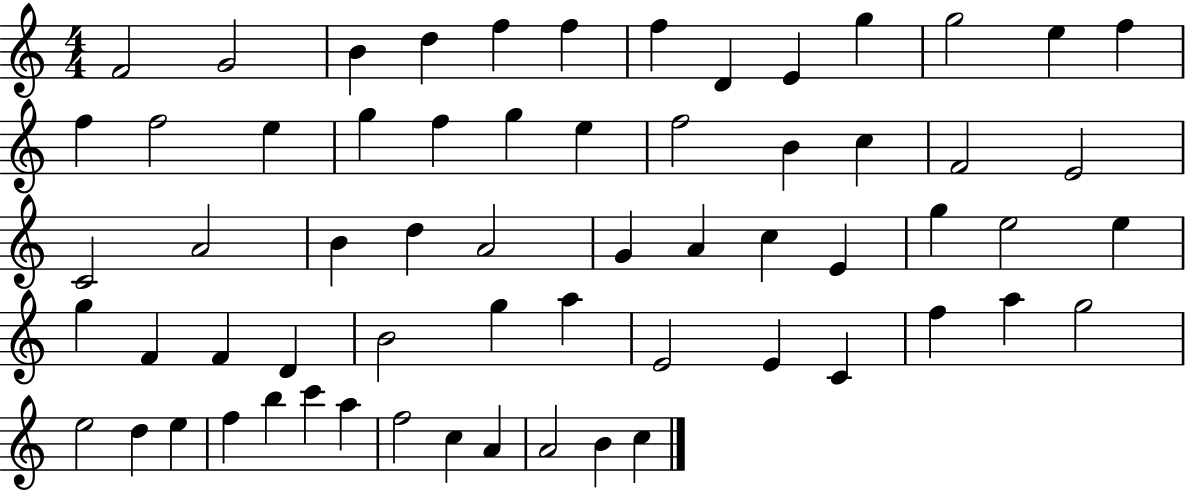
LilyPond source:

{
  \clef treble
  \numericTimeSignature
  \time 4/4
  \key c \major
  f'2 g'2 | b'4 d''4 f''4 f''4 | f''4 d'4 e'4 g''4 | g''2 e''4 f''4 | \break f''4 f''2 e''4 | g''4 f''4 g''4 e''4 | f''2 b'4 c''4 | f'2 e'2 | \break c'2 a'2 | b'4 d''4 a'2 | g'4 a'4 c''4 e'4 | g''4 e''2 e''4 | \break g''4 f'4 f'4 d'4 | b'2 g''4 a''4 | e'2 e'4 c'4 | f''4 a''4 g''2 | \break e''2 d''4 e''4 | f''4 b''4 c'''4 a''4 | f''2 c''4 a'4 | a'2 b'4 c''4 | \break \bar "|."
}